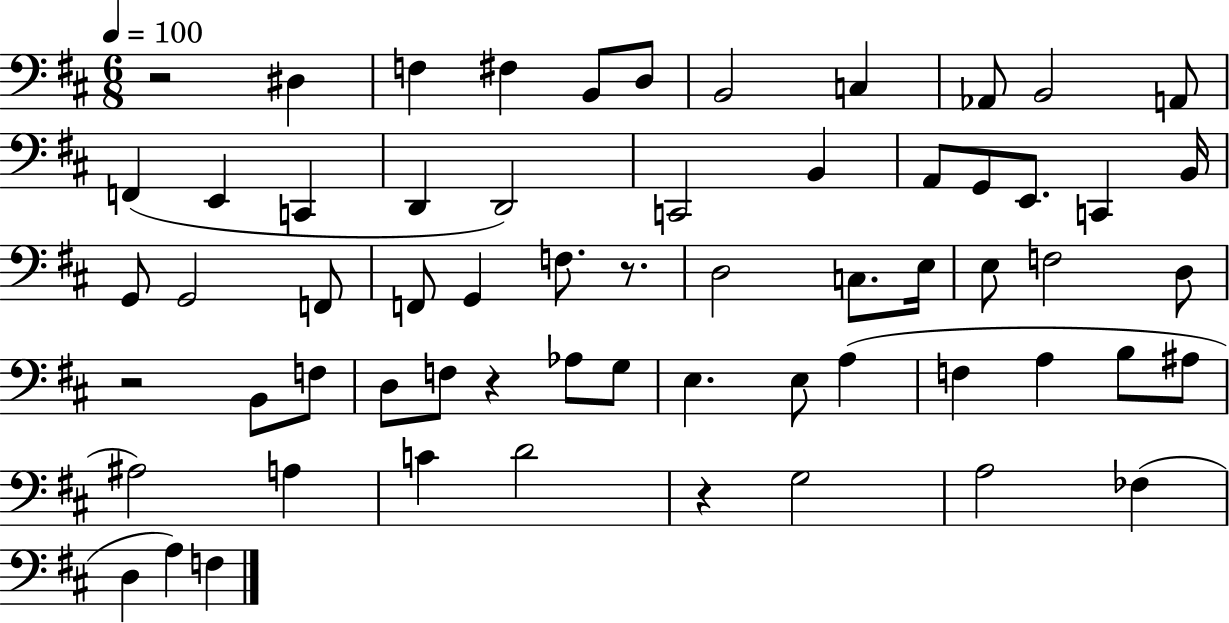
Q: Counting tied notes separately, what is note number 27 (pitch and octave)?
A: G2